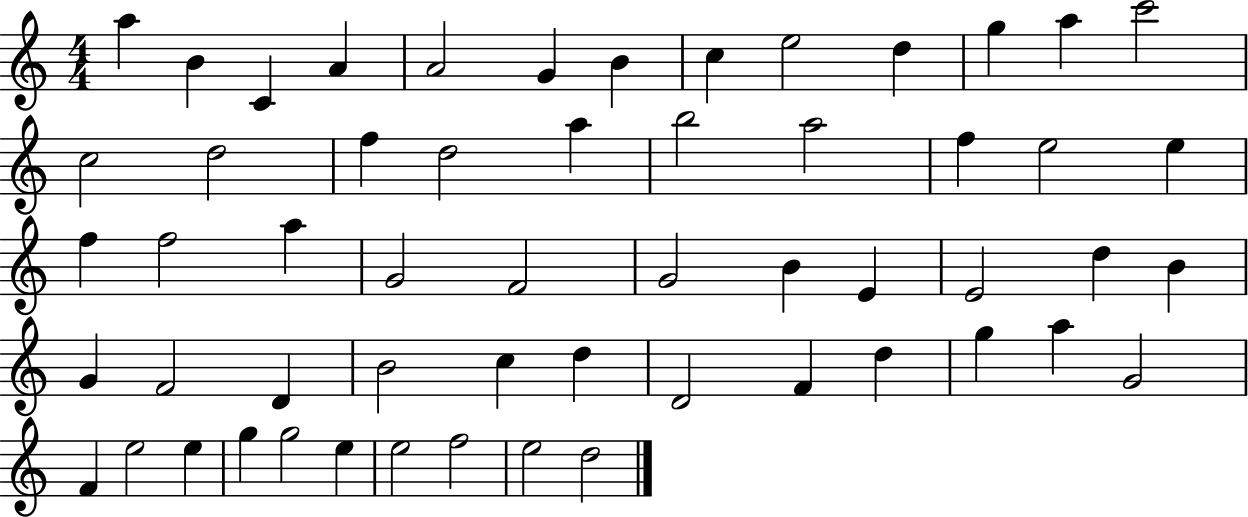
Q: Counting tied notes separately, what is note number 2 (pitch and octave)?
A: B4